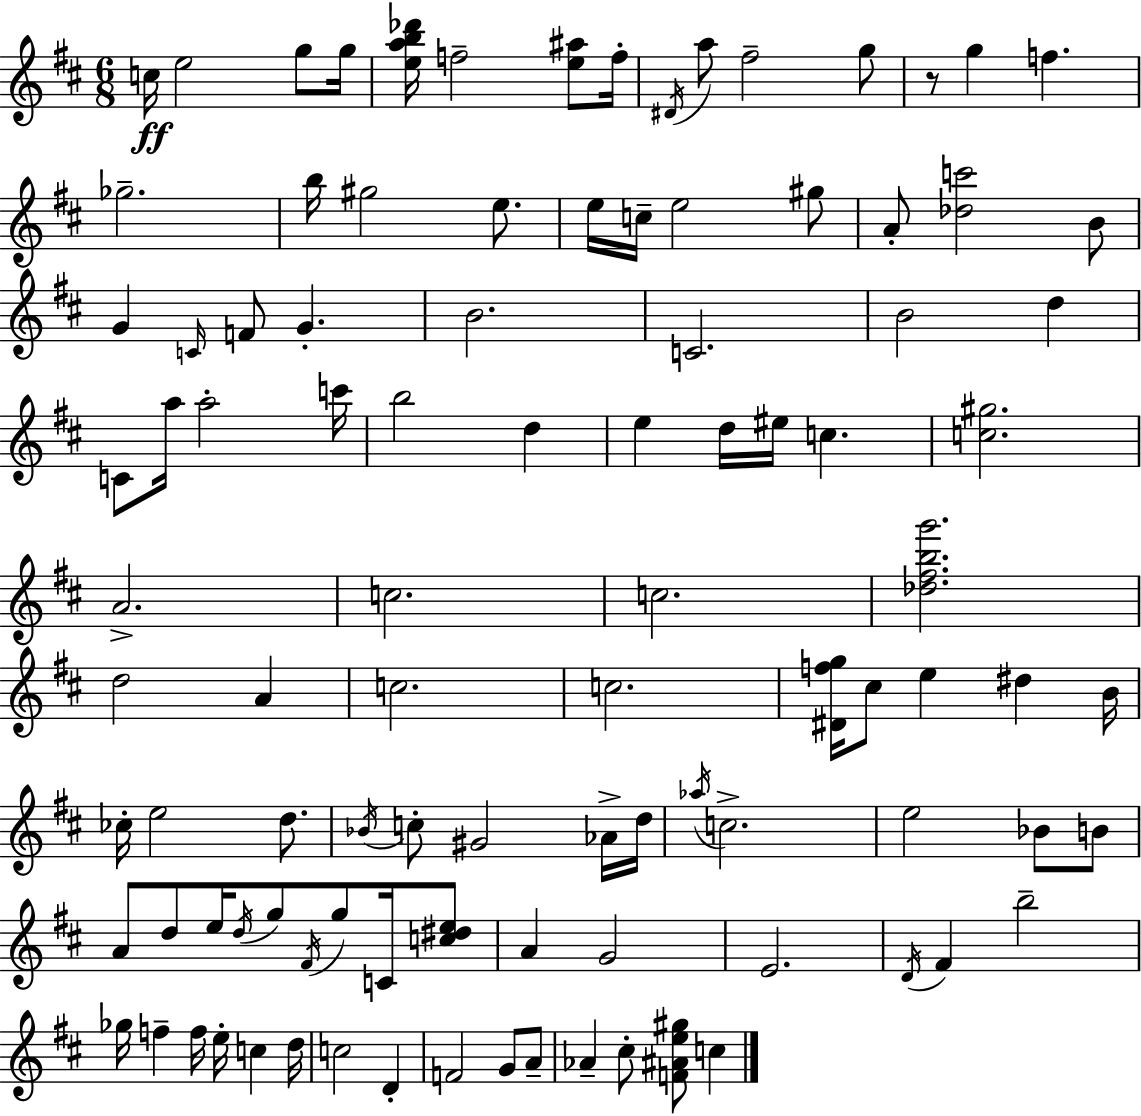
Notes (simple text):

C5/s E5/h G5/e G5/s [E5,A5,B5,Db6]/s F5/h [E5,A#5]/e F5/s {D#4/s} A5/e F#5/h G5/e R/e G5/q F5/q. Gb5/h. B5/s G#5/h E5/e. E5/s C5/s E5/h G#5/e A4/e [Db5,C6]/h B4/e G4/q {C4/s} F4/e G4/q. B4/h. C4/h. B4/h D5/q C4/e A5/s A5/h C6/s B5/h D5/q E5/q D5/s E#5/s C5/q. [C5,G#5]/h. A4/h. C5/h. C5/h. [Db5,F#5,B5,G6]/h. D5/h A4/q C5/h. C5/h. [D#4,F5,G5]/s C#5/e E5/q D#5/q B4/s Cb5/s E5/h D5/e. {Bb4/s} C5/e G#4/h Ab4/s D5/s {Ab5/s} C5/h. E5/h Bb4/e B4/e A4/e D5/e E5/s {D5/s} G5/e {F#4/s} G5/e C4/s [C5,D#5,E5]/e A4/q G4/h E4/h. {D4/s} F#4/q B5/h Gb5/s F5/q F5/s E5/s C5/q D5/s C5/h D4/q F4/h G4/e A4/e Ab4/q C#5/e [F4,A#4,E5,G#5]/e C5/q